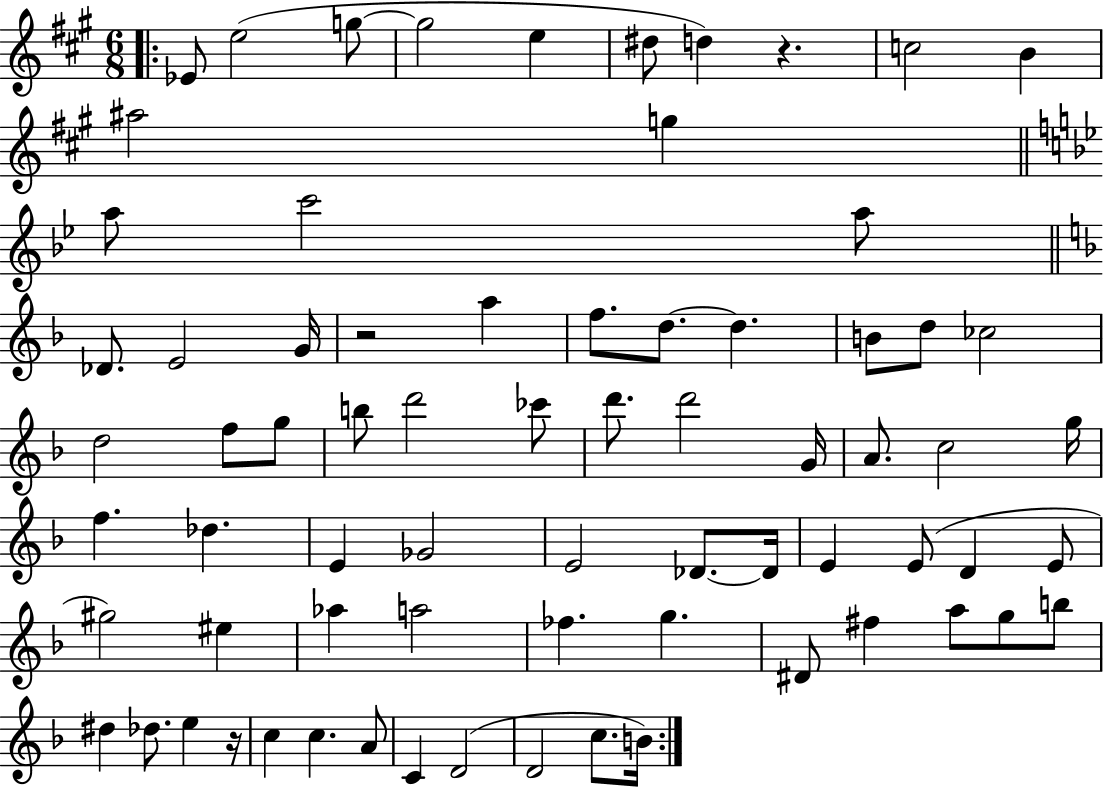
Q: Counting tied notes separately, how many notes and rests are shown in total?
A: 72